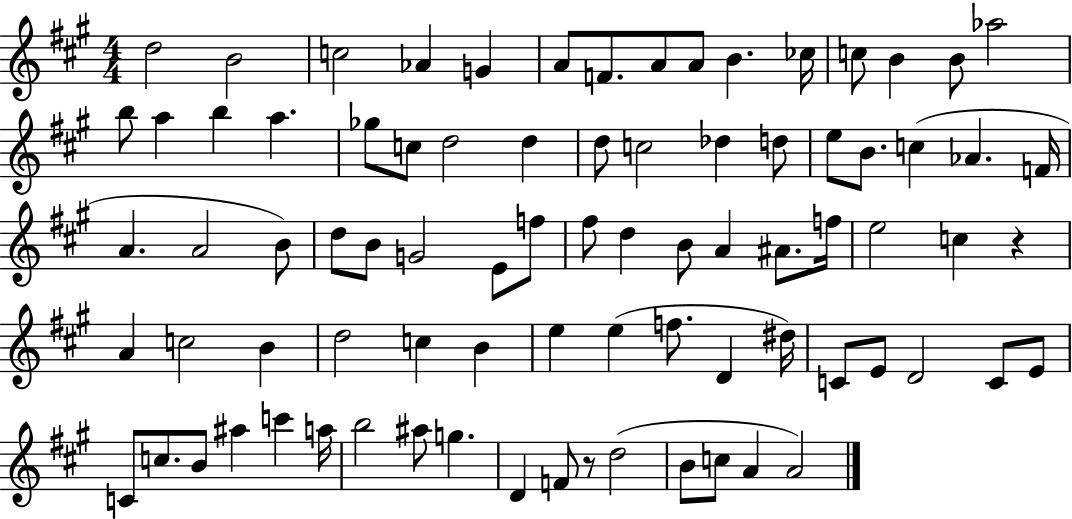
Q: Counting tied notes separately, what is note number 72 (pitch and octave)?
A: A#5